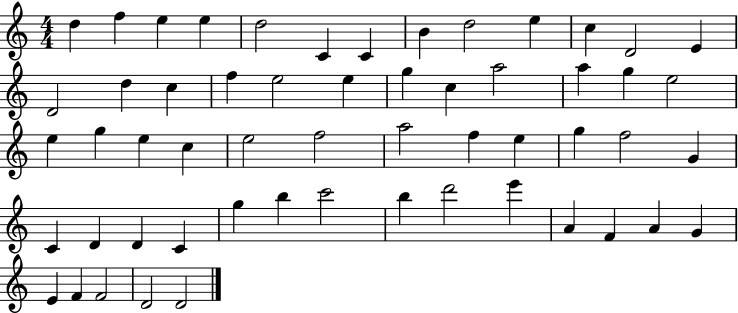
{
  \clef treble
  \numericTimeSignature
  \time 4/4
  \key c \major
  d''4 f''4 e''4 e''4 | d''2 c'4 c'4 | b'4 d''2 e''4 | c''4 d'2 e'4 | \break d'2 d''4 c''4 | f''4 e''2 e''4 | g''4 c''4 a''2 | a''4 g''4 e''2 | \break e''4 g''4 e''4 c''4 | e''2 f''2 | a''2 f''4 e''4 | g''4 f''2 g'4 | \break c'4 d'4 d'4 c'4 | g''4 b''4 c'''2 | b''4 d'''2 e'''4 | a'4 f'4 a'4 g'4 | \break e'4 f'4 f'2 | d'2 d'2 | \bar "|."
}